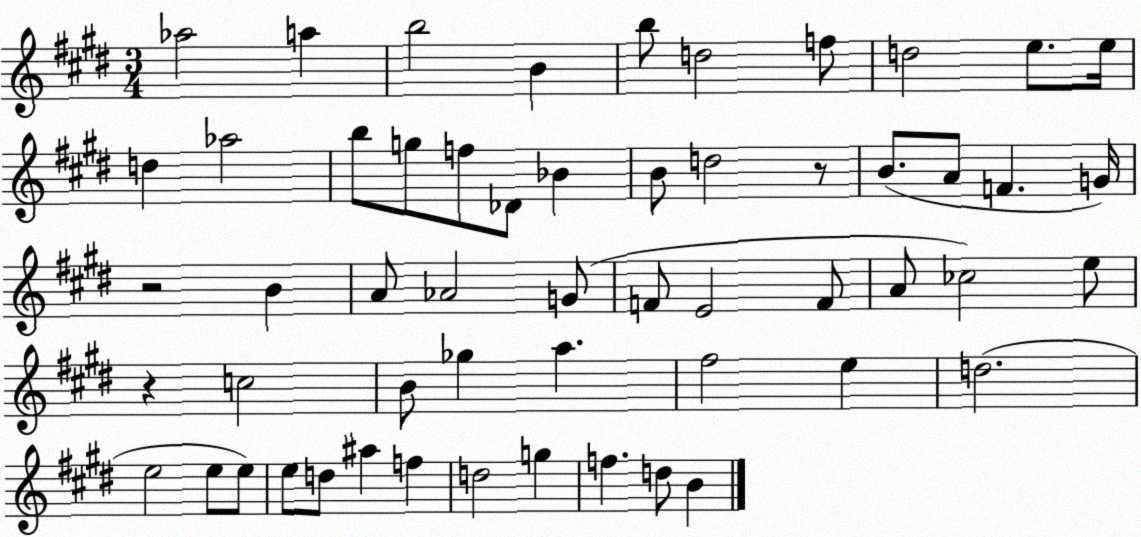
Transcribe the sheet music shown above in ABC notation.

X:1
T:
M:3/4
L:1/8
K:E
_a4 =a2 | b4 B2 | b =d4 =f | =d4 e3/2 e/2 |
=d2 _a4 | b =g =f _D _B2 | B =d4 z | (B3/2 A =F3 =G/2) |
z4 B2 | A _A4 (=G | =F E4 =F | A _c4) e |
z2 =c4 | B _g2 a3 | f4 e2 | (=d6 |
e4 e e) | e =d ^a2 =f2 | =d4 =g2 | =f3 =d B2 |]